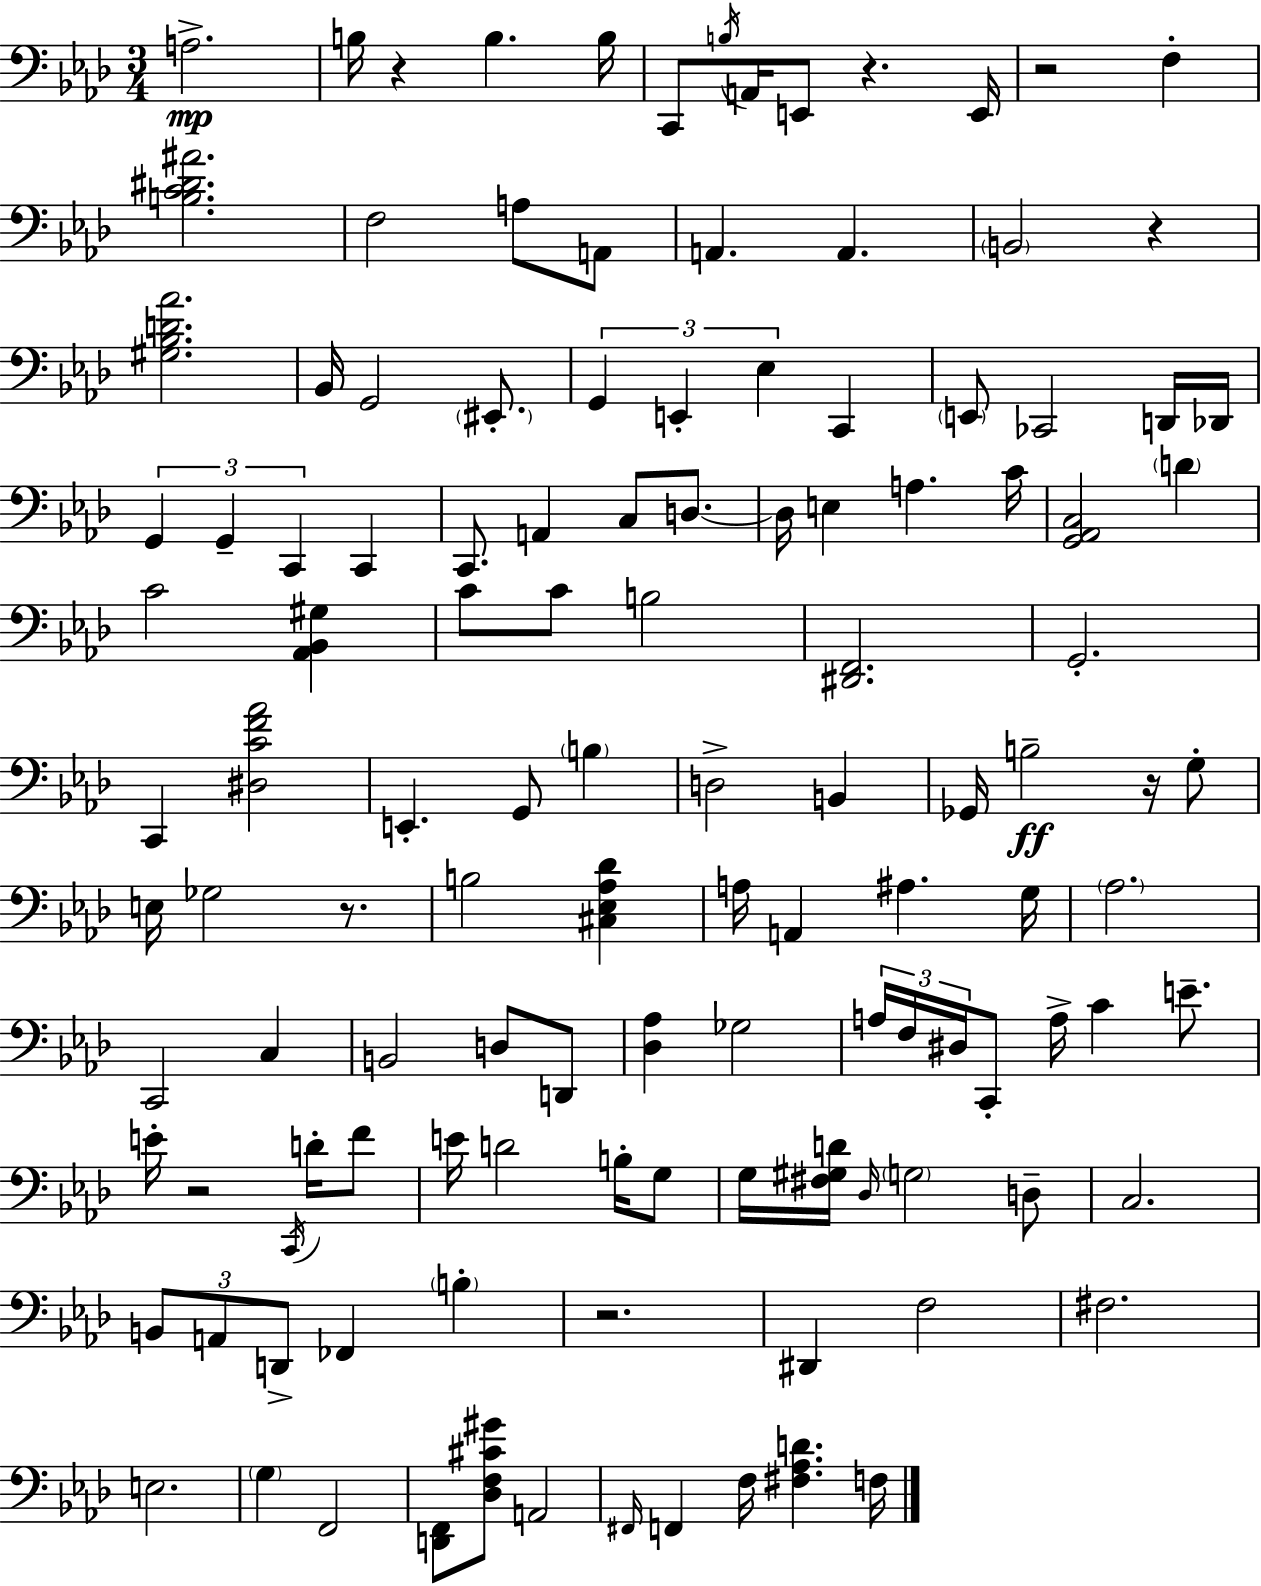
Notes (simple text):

A3/h. B3/s R/q B3/q. B3/s C2/e {B3/s} A2/s E2/e R/q. E2/s R/h F3/q [B3,C4,D#4,A#4]/h. F3/h A3/e A2/e A2/q. A2/q. B2/h R/q [G#3,Bb3,D4,Ab4]/h. Bb2/s G2/h E#2/e. 3(G2/q E2/q Eb3/q) C2/q E2/e Cb2/h D2/s Db2/s 3(G2/q G2/q C2/q) C2/q C2/e. A2/q C3/e D3/e. D3/s E3/q A3/q. C4/s [G2,Ab2,C3]/h D4/q C4/h [Ab2,Bb2,G#3]/q C4/e C4/e B3/h [D#2,F2]/h. G2/h. C2/q [D#3,C4,F4,Ab4]/h E2/q. G2/e B3/q D3/h B2/q Gb2/s B3/h R/s G3/e E3/s Gb3/h R/e. B3/h [C#3,Eb3,Ab3,Db4]/q A3/s A2/q A#3/q. G3/s Ab3/h. C2/h C3/q B2/h D3/e D2/e [Db3,Ab3]/q Gb3/h 3(A3/s F3/s D#3/s) C2/e A3/s C4/q E4/e. E4/s R/h {C2/s} D4/s F4/e E4/s D4/h B3/s G3/e G3/s [F#3,G#3,D4]/s {Db3/s} G3/h D3/e C3/h. 3(B2/e A2/e D2/e) Fb2/q B3/q R/h. D#2/q F3/h F#3/h. E3/h. G3/q F2/h [D2,F2]/e [Db3,F3,C#4,G#4]/e A2/h {F#2/s} F2/q F3/s [F#3,Ab3,D4]/q. F3/s